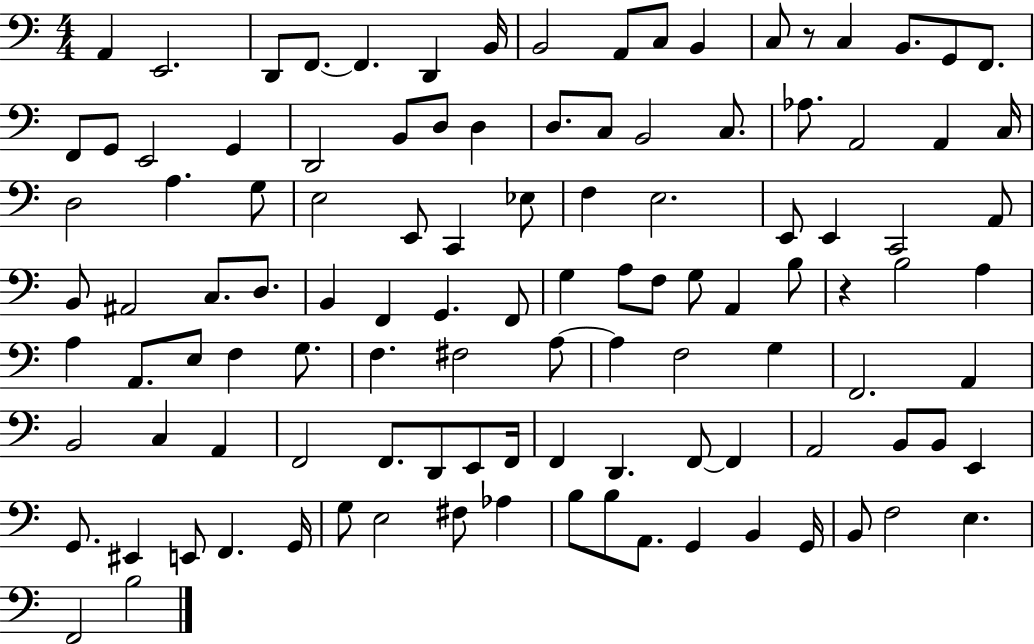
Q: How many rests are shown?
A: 2